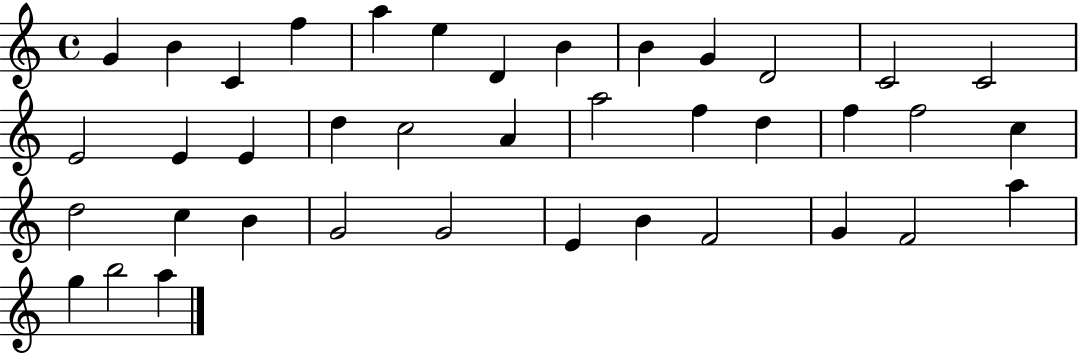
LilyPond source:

{
  \clef treble
  \time 4/4
  \defaultTimeSignature
  \key c \major
  g'4 b'4 c'4 f''4 | a''4 e''4 d'4 b'4 | b'4 g'4 d'2 | c'2 c'2 | \break e'2 e'4 e'4 | d''4 c''2 a'4 | a''2 f''4 d''4 | f''4 f''2 c''4 | \break d''2 c''4 b'4 | g'2 g'2 | e'4 b'4 f'2 | g'4 f'2 a''4 | \break g''4 b''2 a''4 | \bar "|."
}